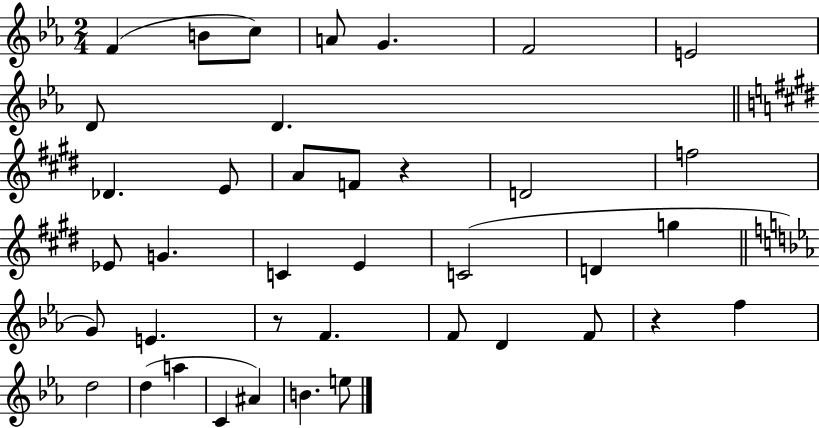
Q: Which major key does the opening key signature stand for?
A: Eb major